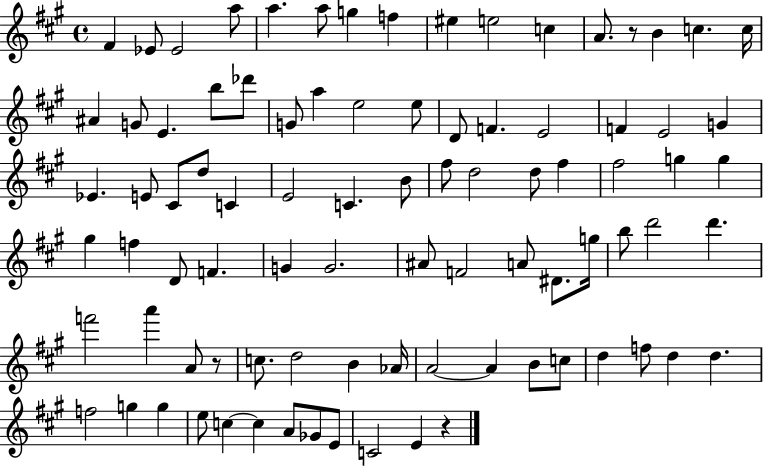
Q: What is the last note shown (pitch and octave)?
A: E4